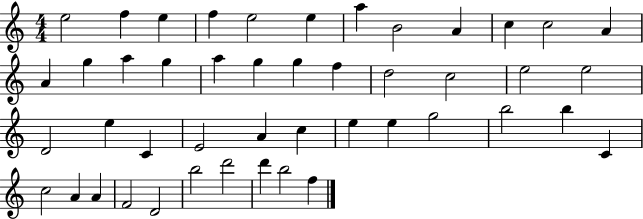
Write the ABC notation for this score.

X:1
T:
M:4/4
L:1/8
K:C
e4 f2 e2 | f2 e4 e2 | a2 B4 A2 | c2 c4 A2 |
A2 g2 a2 g2 | a2 g2 g2 f2 | d4 c4 | e4 e4 |
D4 e2 C2 | E4 A2 c2 | e2 e2 g4 | b4 b2 C2 |
c4 A2 A2 | F4 D4 | b4 d'4 | d'2 b4 f2 |]